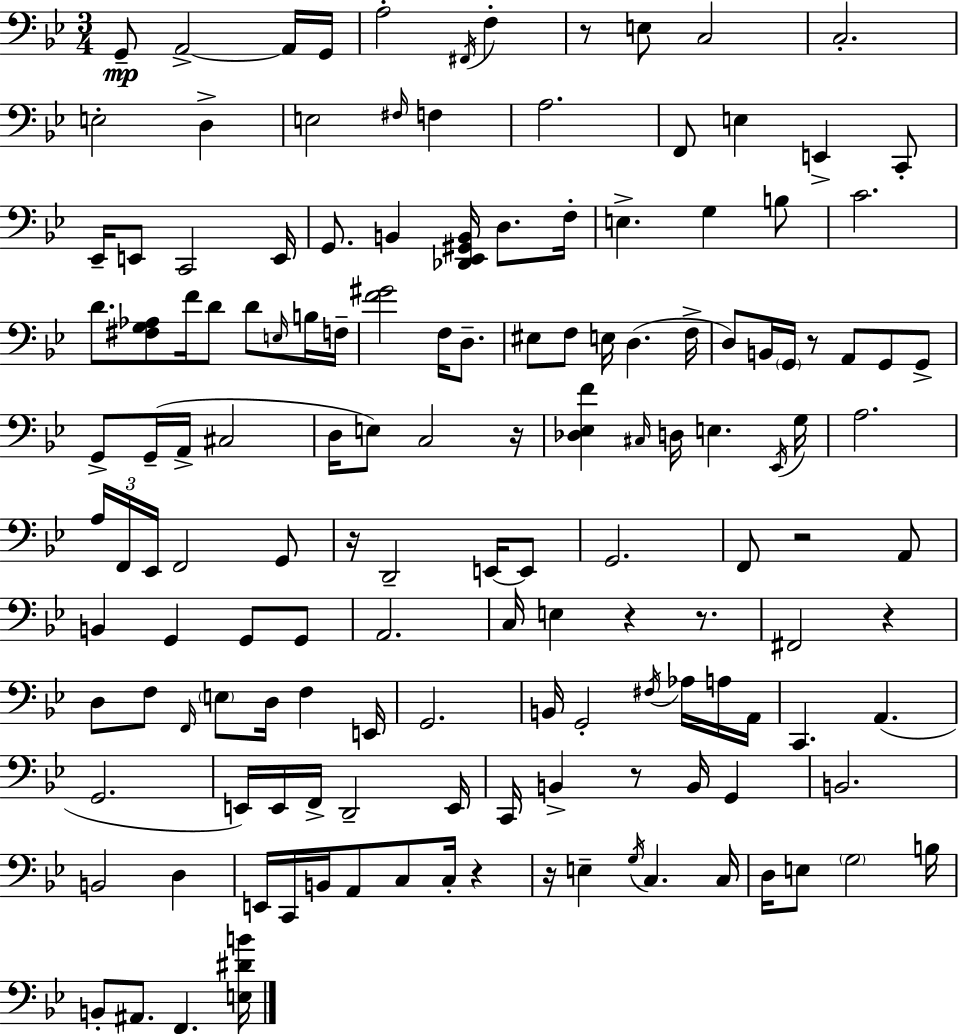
G2/e A2/h A2/s G2/s A3/h {F#2/s} F3/q R/e E3/e C3/h C3/h. E3/h D3/q E3/h {F#3/s} F3/q A3/h. F2/e E3/q E2/q C2/e Eb2/s E2/e C2/h E2/s G2/e. B2/q [Db2,Eb2,G#2,B2]/s D3/e. F3/s E3/q. G3/q B3/e C4/h. D4/e. [F#3,G3,Ab3]/e F4/s D4/e D4/e {E3/s} B3/s F3/s [F4,G#4]/h F3/s D3/e. E#3/e F3/e E3/s D3/q. F3/s D3/e B2/s G2/s R/e A2/e G2/e G2/e G2/e G2/s A2/s C#3/h D3/s E3/e C3/h R/s [Db3,Eb3,F4]/q {C#3/s} D3/s E3/q. {Eb2/s} G3/s A3/h. 3(A3/s F2/s Eb2/s) F2/h G2/e R/s D2/h E2/s E2/e G2/h. F2/e R/h A2/e B2/q G2/q G2/e G2/e A2/h. C3/s E3/q R/q R/e. F#2/h R/q D3/e F3/e {F2/s} E3/e D3/s F3/q E2/s G2/h. B2/s G2/h {F#3/s} Ab3/s A3/s A2/s C2/q. A2/q. G2/h. E2/s E2/s F2/s D2/h E2/s C2/s B2/q R/e B2/s G2/q B2/h. B2/h D3/q E2/s C2/s B2/s A2/e C3/e C3/s R/q R/s E3/q {G3/s} C3/q. C3/s D3/s E3/e G3/h B3/s B2/e A#2/e. F2/q. [E3,D#4,B4]/s